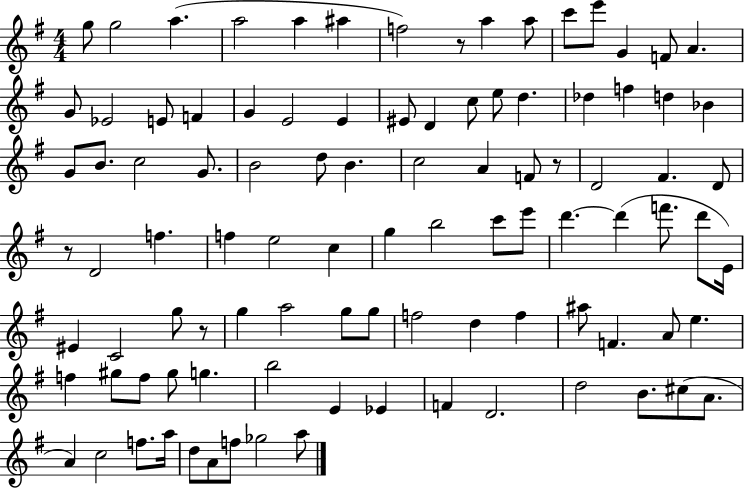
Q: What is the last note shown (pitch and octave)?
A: A5